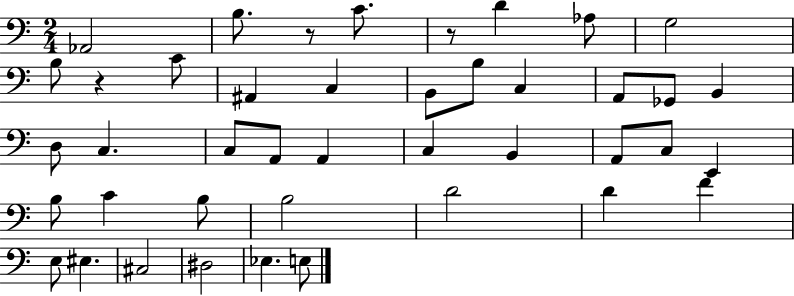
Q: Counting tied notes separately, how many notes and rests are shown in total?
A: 42